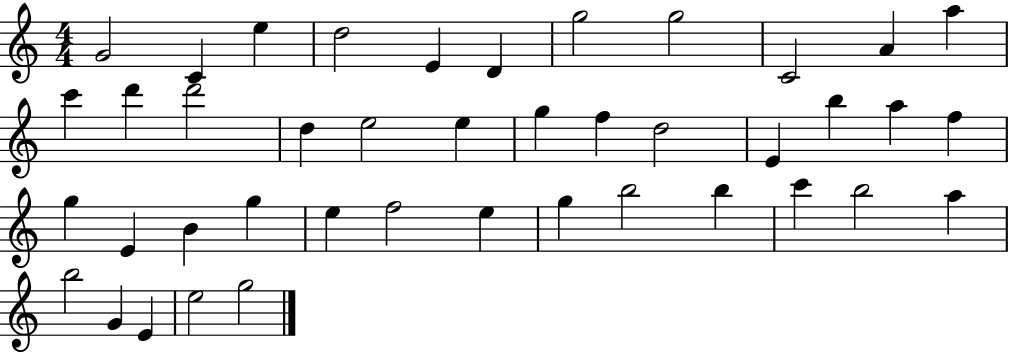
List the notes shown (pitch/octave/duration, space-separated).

G4/h C4/q E5/q D5/h E4/q D4/q G5/h G5/h C4/h A4/q A5/q C6/q D6/q D6/h D5/q E5/h E5/q G5/q F5/q D5/h E4/q B5/q A5/q F5/q G5/q E4/q B4/q G5/q E5/q F5/h E5/q G5/q B5/h B5/q C6/q B5/h A5/q B5/h G4/q E4/q E5/h G5/h